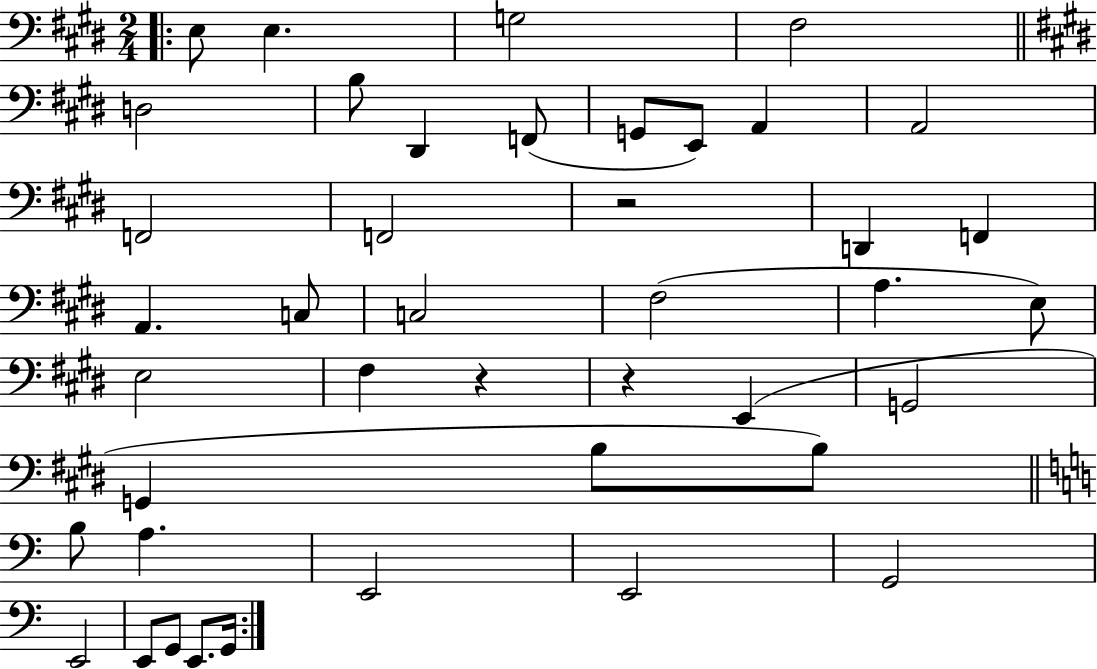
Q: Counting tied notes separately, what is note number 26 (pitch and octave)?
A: G2